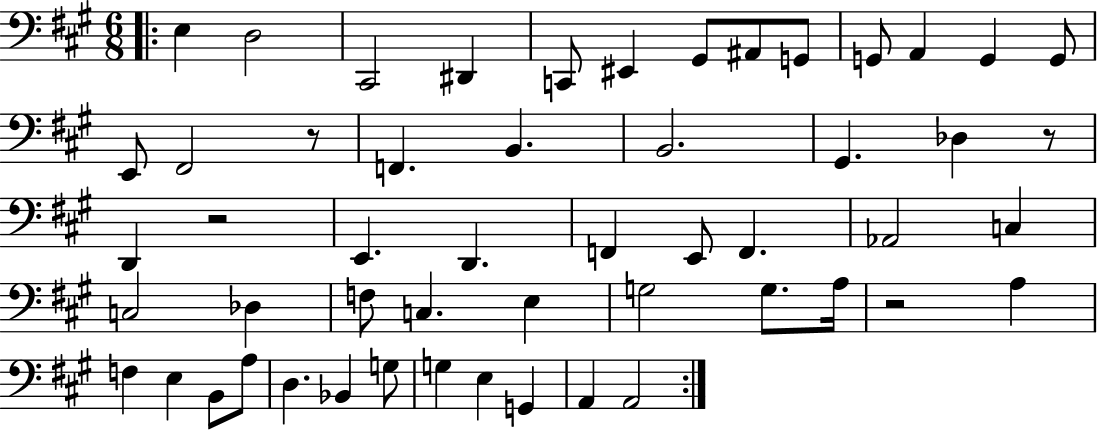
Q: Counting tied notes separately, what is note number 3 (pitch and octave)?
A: C#2